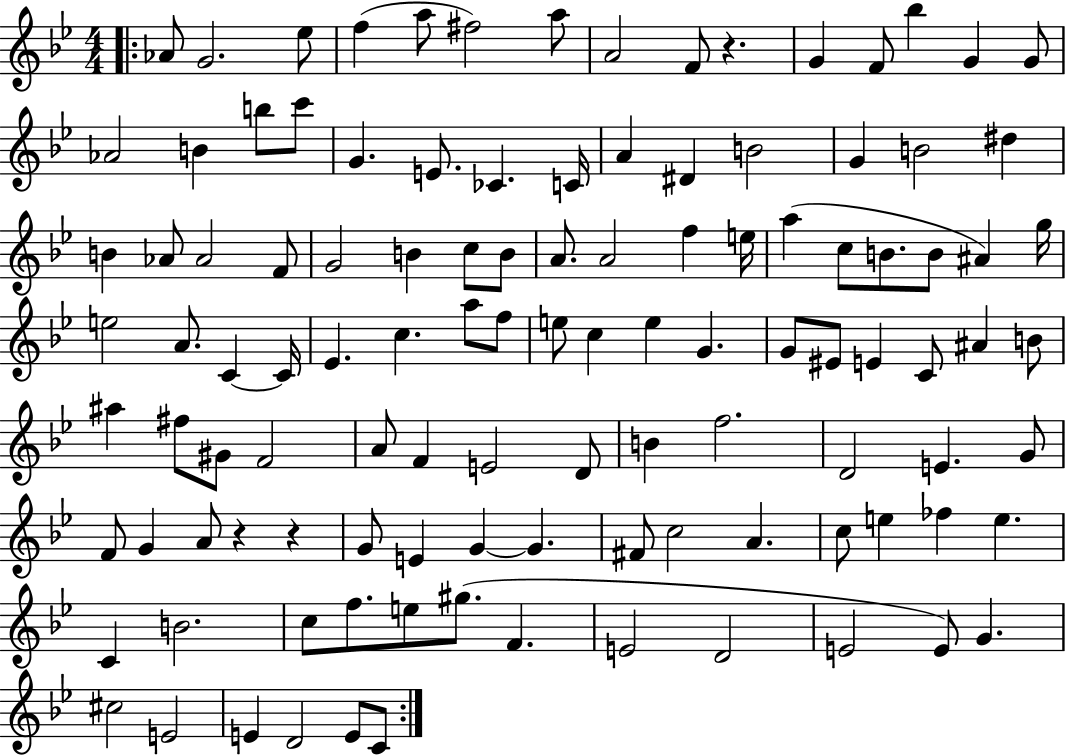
Ab4/e G4/h. Eb5/e F5/q A5/e F#5/h A5/e A4/h F4/e R/q. G4/q F4/e Bb5/q G4/q G4/e Ab4/h B4/q B5/e C6/e G4/q. E4/e. Cb4/q. C4/s A4/q D#4/q B4/h G4/q B4/h D#5/q B4/q Ab4/e Ab4/h F4/e G4/h B4/q C5/e B4/e A4/e. A4/h F5/q E5/s A5/q C5/e B4/e. B4/e A#4/q G5/s E5/h A4/e. C4/q C4/s Eb4/q. C5/q. A5/e F5/e E5/e C5/q E5/q G4/q. G4/e E#4/e E4/q C4/e A#4/q B4/e A#5/q F#5/e G#4/e F4/h A4/e F4/q E4/h D4/e B4/q F5/h. D4/h E4/q. G4/e F4/e G4/q A4/e R/q R/q G4/e E4/q G4/q G4/q. F#4/e C5/h A4/q. C5/e E5/q Fb5/q E5/q. C4/q B4/h. C5/e F5/e. E5/e G#5/e. F4/q. E4/h D4/h E4/h E4/e G4/q. C#5/h E4/h E4/q D4/h E4/e C4/e